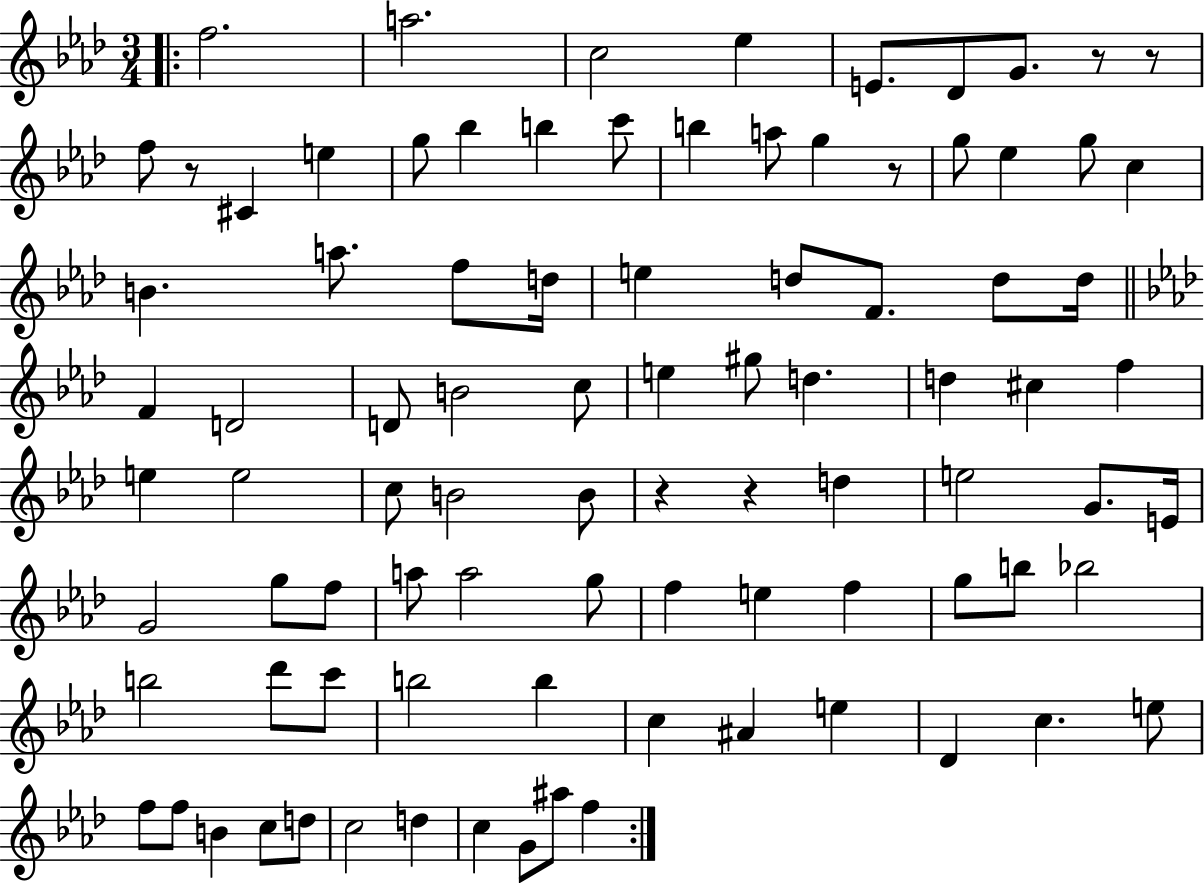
X:1
T:
M:3/4
L:1/8
K:Ab
|: f6 | =a6 | c4 e2 | =E3/2 D G3/2 z z |
f z ^C2 =e2 | g b2 =b2 c' | =b2 =a g2 z | g e2 g c2 |
=B3 =a3/2 f =d/2 | =e2 =d F3/2 =d =d/2 ||
K:Ab
F2 =D4 | =D =B4 c | =e2 ^g =d3 | =d2 ^c2 f2 |
=e2 =e4 | c =B4 =B | z2 z2 =d2 | =e4 G3/2 =E/2 |
G4 g f | =a =a4 g | f2 =e2 f2 | g =b _b4 |
=b4 d' c' | =b4 =b2 | c2 ^A2 =e2 | D2 c3 =e |
f f =B2 c =d | c4 =d2 | c2 G ^a f2 :|